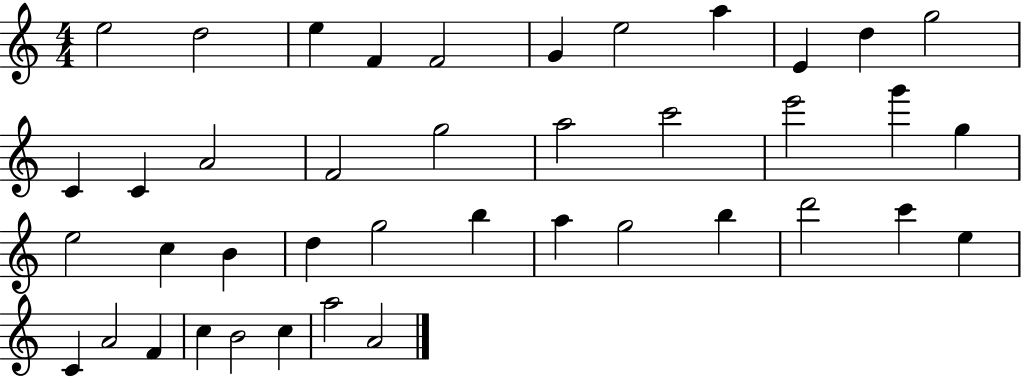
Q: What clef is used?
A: treble